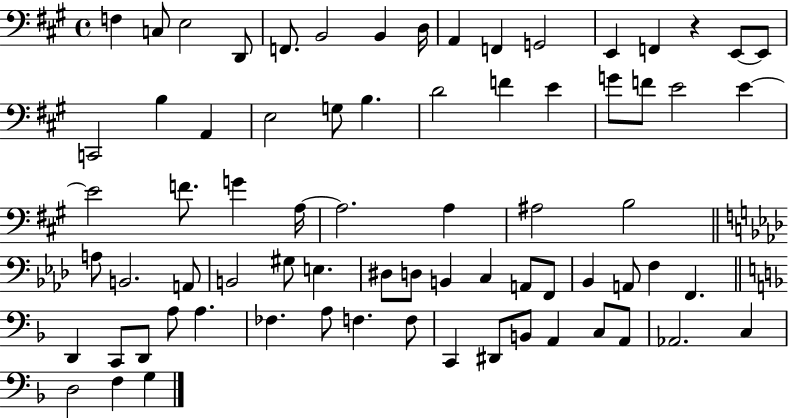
F3/q C3/e E3/h D2/e F2/e. B2/h B2/q D3/s A2/q F2/q G2/h E2/q F2/q R/q E2/e E2/e C2/h B3/q A2/q E3/h G3/e B3/q. D4/h F4/q E4/q G4/e F4/e E4/h E4/q E4/h F4/e. G4/q A3/s A3/h. A3/q A#3/h B3/h A3/e B2/h. A2/e B2/h G#3/e E3/q. D#3/e D3/e B2/q C3/q A2/e F2/e Bb2/q A2/e F3/q F2/q. D2/q C2/e D2/e A3/e A3/q. Fb3/q. A3/e F3/q. F3/e C2/q D#2/e B2/e A2/q C3/e A2/e Ab2/h. C3/q D3/h F3/q G3/q